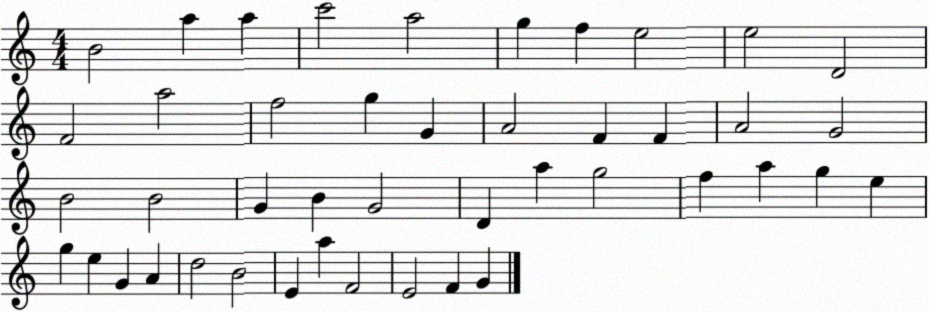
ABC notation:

X:1
T:
M:4/4
L:1/8
K:C
B4 a2 a2 | c'4 a4 | g2 f2 e4 | e4 D4 |
F4 a4 | f4 g2 G2 | A4 F2 F2 | A4 G4 |
B4 B4 | G2 B2 G4 | D2 a2 g4 | f2 a2 g2 e2 |
g2 e2 G2 A2 | d4 B4 | E2 a2 F4 | E4 F2 G2 |]